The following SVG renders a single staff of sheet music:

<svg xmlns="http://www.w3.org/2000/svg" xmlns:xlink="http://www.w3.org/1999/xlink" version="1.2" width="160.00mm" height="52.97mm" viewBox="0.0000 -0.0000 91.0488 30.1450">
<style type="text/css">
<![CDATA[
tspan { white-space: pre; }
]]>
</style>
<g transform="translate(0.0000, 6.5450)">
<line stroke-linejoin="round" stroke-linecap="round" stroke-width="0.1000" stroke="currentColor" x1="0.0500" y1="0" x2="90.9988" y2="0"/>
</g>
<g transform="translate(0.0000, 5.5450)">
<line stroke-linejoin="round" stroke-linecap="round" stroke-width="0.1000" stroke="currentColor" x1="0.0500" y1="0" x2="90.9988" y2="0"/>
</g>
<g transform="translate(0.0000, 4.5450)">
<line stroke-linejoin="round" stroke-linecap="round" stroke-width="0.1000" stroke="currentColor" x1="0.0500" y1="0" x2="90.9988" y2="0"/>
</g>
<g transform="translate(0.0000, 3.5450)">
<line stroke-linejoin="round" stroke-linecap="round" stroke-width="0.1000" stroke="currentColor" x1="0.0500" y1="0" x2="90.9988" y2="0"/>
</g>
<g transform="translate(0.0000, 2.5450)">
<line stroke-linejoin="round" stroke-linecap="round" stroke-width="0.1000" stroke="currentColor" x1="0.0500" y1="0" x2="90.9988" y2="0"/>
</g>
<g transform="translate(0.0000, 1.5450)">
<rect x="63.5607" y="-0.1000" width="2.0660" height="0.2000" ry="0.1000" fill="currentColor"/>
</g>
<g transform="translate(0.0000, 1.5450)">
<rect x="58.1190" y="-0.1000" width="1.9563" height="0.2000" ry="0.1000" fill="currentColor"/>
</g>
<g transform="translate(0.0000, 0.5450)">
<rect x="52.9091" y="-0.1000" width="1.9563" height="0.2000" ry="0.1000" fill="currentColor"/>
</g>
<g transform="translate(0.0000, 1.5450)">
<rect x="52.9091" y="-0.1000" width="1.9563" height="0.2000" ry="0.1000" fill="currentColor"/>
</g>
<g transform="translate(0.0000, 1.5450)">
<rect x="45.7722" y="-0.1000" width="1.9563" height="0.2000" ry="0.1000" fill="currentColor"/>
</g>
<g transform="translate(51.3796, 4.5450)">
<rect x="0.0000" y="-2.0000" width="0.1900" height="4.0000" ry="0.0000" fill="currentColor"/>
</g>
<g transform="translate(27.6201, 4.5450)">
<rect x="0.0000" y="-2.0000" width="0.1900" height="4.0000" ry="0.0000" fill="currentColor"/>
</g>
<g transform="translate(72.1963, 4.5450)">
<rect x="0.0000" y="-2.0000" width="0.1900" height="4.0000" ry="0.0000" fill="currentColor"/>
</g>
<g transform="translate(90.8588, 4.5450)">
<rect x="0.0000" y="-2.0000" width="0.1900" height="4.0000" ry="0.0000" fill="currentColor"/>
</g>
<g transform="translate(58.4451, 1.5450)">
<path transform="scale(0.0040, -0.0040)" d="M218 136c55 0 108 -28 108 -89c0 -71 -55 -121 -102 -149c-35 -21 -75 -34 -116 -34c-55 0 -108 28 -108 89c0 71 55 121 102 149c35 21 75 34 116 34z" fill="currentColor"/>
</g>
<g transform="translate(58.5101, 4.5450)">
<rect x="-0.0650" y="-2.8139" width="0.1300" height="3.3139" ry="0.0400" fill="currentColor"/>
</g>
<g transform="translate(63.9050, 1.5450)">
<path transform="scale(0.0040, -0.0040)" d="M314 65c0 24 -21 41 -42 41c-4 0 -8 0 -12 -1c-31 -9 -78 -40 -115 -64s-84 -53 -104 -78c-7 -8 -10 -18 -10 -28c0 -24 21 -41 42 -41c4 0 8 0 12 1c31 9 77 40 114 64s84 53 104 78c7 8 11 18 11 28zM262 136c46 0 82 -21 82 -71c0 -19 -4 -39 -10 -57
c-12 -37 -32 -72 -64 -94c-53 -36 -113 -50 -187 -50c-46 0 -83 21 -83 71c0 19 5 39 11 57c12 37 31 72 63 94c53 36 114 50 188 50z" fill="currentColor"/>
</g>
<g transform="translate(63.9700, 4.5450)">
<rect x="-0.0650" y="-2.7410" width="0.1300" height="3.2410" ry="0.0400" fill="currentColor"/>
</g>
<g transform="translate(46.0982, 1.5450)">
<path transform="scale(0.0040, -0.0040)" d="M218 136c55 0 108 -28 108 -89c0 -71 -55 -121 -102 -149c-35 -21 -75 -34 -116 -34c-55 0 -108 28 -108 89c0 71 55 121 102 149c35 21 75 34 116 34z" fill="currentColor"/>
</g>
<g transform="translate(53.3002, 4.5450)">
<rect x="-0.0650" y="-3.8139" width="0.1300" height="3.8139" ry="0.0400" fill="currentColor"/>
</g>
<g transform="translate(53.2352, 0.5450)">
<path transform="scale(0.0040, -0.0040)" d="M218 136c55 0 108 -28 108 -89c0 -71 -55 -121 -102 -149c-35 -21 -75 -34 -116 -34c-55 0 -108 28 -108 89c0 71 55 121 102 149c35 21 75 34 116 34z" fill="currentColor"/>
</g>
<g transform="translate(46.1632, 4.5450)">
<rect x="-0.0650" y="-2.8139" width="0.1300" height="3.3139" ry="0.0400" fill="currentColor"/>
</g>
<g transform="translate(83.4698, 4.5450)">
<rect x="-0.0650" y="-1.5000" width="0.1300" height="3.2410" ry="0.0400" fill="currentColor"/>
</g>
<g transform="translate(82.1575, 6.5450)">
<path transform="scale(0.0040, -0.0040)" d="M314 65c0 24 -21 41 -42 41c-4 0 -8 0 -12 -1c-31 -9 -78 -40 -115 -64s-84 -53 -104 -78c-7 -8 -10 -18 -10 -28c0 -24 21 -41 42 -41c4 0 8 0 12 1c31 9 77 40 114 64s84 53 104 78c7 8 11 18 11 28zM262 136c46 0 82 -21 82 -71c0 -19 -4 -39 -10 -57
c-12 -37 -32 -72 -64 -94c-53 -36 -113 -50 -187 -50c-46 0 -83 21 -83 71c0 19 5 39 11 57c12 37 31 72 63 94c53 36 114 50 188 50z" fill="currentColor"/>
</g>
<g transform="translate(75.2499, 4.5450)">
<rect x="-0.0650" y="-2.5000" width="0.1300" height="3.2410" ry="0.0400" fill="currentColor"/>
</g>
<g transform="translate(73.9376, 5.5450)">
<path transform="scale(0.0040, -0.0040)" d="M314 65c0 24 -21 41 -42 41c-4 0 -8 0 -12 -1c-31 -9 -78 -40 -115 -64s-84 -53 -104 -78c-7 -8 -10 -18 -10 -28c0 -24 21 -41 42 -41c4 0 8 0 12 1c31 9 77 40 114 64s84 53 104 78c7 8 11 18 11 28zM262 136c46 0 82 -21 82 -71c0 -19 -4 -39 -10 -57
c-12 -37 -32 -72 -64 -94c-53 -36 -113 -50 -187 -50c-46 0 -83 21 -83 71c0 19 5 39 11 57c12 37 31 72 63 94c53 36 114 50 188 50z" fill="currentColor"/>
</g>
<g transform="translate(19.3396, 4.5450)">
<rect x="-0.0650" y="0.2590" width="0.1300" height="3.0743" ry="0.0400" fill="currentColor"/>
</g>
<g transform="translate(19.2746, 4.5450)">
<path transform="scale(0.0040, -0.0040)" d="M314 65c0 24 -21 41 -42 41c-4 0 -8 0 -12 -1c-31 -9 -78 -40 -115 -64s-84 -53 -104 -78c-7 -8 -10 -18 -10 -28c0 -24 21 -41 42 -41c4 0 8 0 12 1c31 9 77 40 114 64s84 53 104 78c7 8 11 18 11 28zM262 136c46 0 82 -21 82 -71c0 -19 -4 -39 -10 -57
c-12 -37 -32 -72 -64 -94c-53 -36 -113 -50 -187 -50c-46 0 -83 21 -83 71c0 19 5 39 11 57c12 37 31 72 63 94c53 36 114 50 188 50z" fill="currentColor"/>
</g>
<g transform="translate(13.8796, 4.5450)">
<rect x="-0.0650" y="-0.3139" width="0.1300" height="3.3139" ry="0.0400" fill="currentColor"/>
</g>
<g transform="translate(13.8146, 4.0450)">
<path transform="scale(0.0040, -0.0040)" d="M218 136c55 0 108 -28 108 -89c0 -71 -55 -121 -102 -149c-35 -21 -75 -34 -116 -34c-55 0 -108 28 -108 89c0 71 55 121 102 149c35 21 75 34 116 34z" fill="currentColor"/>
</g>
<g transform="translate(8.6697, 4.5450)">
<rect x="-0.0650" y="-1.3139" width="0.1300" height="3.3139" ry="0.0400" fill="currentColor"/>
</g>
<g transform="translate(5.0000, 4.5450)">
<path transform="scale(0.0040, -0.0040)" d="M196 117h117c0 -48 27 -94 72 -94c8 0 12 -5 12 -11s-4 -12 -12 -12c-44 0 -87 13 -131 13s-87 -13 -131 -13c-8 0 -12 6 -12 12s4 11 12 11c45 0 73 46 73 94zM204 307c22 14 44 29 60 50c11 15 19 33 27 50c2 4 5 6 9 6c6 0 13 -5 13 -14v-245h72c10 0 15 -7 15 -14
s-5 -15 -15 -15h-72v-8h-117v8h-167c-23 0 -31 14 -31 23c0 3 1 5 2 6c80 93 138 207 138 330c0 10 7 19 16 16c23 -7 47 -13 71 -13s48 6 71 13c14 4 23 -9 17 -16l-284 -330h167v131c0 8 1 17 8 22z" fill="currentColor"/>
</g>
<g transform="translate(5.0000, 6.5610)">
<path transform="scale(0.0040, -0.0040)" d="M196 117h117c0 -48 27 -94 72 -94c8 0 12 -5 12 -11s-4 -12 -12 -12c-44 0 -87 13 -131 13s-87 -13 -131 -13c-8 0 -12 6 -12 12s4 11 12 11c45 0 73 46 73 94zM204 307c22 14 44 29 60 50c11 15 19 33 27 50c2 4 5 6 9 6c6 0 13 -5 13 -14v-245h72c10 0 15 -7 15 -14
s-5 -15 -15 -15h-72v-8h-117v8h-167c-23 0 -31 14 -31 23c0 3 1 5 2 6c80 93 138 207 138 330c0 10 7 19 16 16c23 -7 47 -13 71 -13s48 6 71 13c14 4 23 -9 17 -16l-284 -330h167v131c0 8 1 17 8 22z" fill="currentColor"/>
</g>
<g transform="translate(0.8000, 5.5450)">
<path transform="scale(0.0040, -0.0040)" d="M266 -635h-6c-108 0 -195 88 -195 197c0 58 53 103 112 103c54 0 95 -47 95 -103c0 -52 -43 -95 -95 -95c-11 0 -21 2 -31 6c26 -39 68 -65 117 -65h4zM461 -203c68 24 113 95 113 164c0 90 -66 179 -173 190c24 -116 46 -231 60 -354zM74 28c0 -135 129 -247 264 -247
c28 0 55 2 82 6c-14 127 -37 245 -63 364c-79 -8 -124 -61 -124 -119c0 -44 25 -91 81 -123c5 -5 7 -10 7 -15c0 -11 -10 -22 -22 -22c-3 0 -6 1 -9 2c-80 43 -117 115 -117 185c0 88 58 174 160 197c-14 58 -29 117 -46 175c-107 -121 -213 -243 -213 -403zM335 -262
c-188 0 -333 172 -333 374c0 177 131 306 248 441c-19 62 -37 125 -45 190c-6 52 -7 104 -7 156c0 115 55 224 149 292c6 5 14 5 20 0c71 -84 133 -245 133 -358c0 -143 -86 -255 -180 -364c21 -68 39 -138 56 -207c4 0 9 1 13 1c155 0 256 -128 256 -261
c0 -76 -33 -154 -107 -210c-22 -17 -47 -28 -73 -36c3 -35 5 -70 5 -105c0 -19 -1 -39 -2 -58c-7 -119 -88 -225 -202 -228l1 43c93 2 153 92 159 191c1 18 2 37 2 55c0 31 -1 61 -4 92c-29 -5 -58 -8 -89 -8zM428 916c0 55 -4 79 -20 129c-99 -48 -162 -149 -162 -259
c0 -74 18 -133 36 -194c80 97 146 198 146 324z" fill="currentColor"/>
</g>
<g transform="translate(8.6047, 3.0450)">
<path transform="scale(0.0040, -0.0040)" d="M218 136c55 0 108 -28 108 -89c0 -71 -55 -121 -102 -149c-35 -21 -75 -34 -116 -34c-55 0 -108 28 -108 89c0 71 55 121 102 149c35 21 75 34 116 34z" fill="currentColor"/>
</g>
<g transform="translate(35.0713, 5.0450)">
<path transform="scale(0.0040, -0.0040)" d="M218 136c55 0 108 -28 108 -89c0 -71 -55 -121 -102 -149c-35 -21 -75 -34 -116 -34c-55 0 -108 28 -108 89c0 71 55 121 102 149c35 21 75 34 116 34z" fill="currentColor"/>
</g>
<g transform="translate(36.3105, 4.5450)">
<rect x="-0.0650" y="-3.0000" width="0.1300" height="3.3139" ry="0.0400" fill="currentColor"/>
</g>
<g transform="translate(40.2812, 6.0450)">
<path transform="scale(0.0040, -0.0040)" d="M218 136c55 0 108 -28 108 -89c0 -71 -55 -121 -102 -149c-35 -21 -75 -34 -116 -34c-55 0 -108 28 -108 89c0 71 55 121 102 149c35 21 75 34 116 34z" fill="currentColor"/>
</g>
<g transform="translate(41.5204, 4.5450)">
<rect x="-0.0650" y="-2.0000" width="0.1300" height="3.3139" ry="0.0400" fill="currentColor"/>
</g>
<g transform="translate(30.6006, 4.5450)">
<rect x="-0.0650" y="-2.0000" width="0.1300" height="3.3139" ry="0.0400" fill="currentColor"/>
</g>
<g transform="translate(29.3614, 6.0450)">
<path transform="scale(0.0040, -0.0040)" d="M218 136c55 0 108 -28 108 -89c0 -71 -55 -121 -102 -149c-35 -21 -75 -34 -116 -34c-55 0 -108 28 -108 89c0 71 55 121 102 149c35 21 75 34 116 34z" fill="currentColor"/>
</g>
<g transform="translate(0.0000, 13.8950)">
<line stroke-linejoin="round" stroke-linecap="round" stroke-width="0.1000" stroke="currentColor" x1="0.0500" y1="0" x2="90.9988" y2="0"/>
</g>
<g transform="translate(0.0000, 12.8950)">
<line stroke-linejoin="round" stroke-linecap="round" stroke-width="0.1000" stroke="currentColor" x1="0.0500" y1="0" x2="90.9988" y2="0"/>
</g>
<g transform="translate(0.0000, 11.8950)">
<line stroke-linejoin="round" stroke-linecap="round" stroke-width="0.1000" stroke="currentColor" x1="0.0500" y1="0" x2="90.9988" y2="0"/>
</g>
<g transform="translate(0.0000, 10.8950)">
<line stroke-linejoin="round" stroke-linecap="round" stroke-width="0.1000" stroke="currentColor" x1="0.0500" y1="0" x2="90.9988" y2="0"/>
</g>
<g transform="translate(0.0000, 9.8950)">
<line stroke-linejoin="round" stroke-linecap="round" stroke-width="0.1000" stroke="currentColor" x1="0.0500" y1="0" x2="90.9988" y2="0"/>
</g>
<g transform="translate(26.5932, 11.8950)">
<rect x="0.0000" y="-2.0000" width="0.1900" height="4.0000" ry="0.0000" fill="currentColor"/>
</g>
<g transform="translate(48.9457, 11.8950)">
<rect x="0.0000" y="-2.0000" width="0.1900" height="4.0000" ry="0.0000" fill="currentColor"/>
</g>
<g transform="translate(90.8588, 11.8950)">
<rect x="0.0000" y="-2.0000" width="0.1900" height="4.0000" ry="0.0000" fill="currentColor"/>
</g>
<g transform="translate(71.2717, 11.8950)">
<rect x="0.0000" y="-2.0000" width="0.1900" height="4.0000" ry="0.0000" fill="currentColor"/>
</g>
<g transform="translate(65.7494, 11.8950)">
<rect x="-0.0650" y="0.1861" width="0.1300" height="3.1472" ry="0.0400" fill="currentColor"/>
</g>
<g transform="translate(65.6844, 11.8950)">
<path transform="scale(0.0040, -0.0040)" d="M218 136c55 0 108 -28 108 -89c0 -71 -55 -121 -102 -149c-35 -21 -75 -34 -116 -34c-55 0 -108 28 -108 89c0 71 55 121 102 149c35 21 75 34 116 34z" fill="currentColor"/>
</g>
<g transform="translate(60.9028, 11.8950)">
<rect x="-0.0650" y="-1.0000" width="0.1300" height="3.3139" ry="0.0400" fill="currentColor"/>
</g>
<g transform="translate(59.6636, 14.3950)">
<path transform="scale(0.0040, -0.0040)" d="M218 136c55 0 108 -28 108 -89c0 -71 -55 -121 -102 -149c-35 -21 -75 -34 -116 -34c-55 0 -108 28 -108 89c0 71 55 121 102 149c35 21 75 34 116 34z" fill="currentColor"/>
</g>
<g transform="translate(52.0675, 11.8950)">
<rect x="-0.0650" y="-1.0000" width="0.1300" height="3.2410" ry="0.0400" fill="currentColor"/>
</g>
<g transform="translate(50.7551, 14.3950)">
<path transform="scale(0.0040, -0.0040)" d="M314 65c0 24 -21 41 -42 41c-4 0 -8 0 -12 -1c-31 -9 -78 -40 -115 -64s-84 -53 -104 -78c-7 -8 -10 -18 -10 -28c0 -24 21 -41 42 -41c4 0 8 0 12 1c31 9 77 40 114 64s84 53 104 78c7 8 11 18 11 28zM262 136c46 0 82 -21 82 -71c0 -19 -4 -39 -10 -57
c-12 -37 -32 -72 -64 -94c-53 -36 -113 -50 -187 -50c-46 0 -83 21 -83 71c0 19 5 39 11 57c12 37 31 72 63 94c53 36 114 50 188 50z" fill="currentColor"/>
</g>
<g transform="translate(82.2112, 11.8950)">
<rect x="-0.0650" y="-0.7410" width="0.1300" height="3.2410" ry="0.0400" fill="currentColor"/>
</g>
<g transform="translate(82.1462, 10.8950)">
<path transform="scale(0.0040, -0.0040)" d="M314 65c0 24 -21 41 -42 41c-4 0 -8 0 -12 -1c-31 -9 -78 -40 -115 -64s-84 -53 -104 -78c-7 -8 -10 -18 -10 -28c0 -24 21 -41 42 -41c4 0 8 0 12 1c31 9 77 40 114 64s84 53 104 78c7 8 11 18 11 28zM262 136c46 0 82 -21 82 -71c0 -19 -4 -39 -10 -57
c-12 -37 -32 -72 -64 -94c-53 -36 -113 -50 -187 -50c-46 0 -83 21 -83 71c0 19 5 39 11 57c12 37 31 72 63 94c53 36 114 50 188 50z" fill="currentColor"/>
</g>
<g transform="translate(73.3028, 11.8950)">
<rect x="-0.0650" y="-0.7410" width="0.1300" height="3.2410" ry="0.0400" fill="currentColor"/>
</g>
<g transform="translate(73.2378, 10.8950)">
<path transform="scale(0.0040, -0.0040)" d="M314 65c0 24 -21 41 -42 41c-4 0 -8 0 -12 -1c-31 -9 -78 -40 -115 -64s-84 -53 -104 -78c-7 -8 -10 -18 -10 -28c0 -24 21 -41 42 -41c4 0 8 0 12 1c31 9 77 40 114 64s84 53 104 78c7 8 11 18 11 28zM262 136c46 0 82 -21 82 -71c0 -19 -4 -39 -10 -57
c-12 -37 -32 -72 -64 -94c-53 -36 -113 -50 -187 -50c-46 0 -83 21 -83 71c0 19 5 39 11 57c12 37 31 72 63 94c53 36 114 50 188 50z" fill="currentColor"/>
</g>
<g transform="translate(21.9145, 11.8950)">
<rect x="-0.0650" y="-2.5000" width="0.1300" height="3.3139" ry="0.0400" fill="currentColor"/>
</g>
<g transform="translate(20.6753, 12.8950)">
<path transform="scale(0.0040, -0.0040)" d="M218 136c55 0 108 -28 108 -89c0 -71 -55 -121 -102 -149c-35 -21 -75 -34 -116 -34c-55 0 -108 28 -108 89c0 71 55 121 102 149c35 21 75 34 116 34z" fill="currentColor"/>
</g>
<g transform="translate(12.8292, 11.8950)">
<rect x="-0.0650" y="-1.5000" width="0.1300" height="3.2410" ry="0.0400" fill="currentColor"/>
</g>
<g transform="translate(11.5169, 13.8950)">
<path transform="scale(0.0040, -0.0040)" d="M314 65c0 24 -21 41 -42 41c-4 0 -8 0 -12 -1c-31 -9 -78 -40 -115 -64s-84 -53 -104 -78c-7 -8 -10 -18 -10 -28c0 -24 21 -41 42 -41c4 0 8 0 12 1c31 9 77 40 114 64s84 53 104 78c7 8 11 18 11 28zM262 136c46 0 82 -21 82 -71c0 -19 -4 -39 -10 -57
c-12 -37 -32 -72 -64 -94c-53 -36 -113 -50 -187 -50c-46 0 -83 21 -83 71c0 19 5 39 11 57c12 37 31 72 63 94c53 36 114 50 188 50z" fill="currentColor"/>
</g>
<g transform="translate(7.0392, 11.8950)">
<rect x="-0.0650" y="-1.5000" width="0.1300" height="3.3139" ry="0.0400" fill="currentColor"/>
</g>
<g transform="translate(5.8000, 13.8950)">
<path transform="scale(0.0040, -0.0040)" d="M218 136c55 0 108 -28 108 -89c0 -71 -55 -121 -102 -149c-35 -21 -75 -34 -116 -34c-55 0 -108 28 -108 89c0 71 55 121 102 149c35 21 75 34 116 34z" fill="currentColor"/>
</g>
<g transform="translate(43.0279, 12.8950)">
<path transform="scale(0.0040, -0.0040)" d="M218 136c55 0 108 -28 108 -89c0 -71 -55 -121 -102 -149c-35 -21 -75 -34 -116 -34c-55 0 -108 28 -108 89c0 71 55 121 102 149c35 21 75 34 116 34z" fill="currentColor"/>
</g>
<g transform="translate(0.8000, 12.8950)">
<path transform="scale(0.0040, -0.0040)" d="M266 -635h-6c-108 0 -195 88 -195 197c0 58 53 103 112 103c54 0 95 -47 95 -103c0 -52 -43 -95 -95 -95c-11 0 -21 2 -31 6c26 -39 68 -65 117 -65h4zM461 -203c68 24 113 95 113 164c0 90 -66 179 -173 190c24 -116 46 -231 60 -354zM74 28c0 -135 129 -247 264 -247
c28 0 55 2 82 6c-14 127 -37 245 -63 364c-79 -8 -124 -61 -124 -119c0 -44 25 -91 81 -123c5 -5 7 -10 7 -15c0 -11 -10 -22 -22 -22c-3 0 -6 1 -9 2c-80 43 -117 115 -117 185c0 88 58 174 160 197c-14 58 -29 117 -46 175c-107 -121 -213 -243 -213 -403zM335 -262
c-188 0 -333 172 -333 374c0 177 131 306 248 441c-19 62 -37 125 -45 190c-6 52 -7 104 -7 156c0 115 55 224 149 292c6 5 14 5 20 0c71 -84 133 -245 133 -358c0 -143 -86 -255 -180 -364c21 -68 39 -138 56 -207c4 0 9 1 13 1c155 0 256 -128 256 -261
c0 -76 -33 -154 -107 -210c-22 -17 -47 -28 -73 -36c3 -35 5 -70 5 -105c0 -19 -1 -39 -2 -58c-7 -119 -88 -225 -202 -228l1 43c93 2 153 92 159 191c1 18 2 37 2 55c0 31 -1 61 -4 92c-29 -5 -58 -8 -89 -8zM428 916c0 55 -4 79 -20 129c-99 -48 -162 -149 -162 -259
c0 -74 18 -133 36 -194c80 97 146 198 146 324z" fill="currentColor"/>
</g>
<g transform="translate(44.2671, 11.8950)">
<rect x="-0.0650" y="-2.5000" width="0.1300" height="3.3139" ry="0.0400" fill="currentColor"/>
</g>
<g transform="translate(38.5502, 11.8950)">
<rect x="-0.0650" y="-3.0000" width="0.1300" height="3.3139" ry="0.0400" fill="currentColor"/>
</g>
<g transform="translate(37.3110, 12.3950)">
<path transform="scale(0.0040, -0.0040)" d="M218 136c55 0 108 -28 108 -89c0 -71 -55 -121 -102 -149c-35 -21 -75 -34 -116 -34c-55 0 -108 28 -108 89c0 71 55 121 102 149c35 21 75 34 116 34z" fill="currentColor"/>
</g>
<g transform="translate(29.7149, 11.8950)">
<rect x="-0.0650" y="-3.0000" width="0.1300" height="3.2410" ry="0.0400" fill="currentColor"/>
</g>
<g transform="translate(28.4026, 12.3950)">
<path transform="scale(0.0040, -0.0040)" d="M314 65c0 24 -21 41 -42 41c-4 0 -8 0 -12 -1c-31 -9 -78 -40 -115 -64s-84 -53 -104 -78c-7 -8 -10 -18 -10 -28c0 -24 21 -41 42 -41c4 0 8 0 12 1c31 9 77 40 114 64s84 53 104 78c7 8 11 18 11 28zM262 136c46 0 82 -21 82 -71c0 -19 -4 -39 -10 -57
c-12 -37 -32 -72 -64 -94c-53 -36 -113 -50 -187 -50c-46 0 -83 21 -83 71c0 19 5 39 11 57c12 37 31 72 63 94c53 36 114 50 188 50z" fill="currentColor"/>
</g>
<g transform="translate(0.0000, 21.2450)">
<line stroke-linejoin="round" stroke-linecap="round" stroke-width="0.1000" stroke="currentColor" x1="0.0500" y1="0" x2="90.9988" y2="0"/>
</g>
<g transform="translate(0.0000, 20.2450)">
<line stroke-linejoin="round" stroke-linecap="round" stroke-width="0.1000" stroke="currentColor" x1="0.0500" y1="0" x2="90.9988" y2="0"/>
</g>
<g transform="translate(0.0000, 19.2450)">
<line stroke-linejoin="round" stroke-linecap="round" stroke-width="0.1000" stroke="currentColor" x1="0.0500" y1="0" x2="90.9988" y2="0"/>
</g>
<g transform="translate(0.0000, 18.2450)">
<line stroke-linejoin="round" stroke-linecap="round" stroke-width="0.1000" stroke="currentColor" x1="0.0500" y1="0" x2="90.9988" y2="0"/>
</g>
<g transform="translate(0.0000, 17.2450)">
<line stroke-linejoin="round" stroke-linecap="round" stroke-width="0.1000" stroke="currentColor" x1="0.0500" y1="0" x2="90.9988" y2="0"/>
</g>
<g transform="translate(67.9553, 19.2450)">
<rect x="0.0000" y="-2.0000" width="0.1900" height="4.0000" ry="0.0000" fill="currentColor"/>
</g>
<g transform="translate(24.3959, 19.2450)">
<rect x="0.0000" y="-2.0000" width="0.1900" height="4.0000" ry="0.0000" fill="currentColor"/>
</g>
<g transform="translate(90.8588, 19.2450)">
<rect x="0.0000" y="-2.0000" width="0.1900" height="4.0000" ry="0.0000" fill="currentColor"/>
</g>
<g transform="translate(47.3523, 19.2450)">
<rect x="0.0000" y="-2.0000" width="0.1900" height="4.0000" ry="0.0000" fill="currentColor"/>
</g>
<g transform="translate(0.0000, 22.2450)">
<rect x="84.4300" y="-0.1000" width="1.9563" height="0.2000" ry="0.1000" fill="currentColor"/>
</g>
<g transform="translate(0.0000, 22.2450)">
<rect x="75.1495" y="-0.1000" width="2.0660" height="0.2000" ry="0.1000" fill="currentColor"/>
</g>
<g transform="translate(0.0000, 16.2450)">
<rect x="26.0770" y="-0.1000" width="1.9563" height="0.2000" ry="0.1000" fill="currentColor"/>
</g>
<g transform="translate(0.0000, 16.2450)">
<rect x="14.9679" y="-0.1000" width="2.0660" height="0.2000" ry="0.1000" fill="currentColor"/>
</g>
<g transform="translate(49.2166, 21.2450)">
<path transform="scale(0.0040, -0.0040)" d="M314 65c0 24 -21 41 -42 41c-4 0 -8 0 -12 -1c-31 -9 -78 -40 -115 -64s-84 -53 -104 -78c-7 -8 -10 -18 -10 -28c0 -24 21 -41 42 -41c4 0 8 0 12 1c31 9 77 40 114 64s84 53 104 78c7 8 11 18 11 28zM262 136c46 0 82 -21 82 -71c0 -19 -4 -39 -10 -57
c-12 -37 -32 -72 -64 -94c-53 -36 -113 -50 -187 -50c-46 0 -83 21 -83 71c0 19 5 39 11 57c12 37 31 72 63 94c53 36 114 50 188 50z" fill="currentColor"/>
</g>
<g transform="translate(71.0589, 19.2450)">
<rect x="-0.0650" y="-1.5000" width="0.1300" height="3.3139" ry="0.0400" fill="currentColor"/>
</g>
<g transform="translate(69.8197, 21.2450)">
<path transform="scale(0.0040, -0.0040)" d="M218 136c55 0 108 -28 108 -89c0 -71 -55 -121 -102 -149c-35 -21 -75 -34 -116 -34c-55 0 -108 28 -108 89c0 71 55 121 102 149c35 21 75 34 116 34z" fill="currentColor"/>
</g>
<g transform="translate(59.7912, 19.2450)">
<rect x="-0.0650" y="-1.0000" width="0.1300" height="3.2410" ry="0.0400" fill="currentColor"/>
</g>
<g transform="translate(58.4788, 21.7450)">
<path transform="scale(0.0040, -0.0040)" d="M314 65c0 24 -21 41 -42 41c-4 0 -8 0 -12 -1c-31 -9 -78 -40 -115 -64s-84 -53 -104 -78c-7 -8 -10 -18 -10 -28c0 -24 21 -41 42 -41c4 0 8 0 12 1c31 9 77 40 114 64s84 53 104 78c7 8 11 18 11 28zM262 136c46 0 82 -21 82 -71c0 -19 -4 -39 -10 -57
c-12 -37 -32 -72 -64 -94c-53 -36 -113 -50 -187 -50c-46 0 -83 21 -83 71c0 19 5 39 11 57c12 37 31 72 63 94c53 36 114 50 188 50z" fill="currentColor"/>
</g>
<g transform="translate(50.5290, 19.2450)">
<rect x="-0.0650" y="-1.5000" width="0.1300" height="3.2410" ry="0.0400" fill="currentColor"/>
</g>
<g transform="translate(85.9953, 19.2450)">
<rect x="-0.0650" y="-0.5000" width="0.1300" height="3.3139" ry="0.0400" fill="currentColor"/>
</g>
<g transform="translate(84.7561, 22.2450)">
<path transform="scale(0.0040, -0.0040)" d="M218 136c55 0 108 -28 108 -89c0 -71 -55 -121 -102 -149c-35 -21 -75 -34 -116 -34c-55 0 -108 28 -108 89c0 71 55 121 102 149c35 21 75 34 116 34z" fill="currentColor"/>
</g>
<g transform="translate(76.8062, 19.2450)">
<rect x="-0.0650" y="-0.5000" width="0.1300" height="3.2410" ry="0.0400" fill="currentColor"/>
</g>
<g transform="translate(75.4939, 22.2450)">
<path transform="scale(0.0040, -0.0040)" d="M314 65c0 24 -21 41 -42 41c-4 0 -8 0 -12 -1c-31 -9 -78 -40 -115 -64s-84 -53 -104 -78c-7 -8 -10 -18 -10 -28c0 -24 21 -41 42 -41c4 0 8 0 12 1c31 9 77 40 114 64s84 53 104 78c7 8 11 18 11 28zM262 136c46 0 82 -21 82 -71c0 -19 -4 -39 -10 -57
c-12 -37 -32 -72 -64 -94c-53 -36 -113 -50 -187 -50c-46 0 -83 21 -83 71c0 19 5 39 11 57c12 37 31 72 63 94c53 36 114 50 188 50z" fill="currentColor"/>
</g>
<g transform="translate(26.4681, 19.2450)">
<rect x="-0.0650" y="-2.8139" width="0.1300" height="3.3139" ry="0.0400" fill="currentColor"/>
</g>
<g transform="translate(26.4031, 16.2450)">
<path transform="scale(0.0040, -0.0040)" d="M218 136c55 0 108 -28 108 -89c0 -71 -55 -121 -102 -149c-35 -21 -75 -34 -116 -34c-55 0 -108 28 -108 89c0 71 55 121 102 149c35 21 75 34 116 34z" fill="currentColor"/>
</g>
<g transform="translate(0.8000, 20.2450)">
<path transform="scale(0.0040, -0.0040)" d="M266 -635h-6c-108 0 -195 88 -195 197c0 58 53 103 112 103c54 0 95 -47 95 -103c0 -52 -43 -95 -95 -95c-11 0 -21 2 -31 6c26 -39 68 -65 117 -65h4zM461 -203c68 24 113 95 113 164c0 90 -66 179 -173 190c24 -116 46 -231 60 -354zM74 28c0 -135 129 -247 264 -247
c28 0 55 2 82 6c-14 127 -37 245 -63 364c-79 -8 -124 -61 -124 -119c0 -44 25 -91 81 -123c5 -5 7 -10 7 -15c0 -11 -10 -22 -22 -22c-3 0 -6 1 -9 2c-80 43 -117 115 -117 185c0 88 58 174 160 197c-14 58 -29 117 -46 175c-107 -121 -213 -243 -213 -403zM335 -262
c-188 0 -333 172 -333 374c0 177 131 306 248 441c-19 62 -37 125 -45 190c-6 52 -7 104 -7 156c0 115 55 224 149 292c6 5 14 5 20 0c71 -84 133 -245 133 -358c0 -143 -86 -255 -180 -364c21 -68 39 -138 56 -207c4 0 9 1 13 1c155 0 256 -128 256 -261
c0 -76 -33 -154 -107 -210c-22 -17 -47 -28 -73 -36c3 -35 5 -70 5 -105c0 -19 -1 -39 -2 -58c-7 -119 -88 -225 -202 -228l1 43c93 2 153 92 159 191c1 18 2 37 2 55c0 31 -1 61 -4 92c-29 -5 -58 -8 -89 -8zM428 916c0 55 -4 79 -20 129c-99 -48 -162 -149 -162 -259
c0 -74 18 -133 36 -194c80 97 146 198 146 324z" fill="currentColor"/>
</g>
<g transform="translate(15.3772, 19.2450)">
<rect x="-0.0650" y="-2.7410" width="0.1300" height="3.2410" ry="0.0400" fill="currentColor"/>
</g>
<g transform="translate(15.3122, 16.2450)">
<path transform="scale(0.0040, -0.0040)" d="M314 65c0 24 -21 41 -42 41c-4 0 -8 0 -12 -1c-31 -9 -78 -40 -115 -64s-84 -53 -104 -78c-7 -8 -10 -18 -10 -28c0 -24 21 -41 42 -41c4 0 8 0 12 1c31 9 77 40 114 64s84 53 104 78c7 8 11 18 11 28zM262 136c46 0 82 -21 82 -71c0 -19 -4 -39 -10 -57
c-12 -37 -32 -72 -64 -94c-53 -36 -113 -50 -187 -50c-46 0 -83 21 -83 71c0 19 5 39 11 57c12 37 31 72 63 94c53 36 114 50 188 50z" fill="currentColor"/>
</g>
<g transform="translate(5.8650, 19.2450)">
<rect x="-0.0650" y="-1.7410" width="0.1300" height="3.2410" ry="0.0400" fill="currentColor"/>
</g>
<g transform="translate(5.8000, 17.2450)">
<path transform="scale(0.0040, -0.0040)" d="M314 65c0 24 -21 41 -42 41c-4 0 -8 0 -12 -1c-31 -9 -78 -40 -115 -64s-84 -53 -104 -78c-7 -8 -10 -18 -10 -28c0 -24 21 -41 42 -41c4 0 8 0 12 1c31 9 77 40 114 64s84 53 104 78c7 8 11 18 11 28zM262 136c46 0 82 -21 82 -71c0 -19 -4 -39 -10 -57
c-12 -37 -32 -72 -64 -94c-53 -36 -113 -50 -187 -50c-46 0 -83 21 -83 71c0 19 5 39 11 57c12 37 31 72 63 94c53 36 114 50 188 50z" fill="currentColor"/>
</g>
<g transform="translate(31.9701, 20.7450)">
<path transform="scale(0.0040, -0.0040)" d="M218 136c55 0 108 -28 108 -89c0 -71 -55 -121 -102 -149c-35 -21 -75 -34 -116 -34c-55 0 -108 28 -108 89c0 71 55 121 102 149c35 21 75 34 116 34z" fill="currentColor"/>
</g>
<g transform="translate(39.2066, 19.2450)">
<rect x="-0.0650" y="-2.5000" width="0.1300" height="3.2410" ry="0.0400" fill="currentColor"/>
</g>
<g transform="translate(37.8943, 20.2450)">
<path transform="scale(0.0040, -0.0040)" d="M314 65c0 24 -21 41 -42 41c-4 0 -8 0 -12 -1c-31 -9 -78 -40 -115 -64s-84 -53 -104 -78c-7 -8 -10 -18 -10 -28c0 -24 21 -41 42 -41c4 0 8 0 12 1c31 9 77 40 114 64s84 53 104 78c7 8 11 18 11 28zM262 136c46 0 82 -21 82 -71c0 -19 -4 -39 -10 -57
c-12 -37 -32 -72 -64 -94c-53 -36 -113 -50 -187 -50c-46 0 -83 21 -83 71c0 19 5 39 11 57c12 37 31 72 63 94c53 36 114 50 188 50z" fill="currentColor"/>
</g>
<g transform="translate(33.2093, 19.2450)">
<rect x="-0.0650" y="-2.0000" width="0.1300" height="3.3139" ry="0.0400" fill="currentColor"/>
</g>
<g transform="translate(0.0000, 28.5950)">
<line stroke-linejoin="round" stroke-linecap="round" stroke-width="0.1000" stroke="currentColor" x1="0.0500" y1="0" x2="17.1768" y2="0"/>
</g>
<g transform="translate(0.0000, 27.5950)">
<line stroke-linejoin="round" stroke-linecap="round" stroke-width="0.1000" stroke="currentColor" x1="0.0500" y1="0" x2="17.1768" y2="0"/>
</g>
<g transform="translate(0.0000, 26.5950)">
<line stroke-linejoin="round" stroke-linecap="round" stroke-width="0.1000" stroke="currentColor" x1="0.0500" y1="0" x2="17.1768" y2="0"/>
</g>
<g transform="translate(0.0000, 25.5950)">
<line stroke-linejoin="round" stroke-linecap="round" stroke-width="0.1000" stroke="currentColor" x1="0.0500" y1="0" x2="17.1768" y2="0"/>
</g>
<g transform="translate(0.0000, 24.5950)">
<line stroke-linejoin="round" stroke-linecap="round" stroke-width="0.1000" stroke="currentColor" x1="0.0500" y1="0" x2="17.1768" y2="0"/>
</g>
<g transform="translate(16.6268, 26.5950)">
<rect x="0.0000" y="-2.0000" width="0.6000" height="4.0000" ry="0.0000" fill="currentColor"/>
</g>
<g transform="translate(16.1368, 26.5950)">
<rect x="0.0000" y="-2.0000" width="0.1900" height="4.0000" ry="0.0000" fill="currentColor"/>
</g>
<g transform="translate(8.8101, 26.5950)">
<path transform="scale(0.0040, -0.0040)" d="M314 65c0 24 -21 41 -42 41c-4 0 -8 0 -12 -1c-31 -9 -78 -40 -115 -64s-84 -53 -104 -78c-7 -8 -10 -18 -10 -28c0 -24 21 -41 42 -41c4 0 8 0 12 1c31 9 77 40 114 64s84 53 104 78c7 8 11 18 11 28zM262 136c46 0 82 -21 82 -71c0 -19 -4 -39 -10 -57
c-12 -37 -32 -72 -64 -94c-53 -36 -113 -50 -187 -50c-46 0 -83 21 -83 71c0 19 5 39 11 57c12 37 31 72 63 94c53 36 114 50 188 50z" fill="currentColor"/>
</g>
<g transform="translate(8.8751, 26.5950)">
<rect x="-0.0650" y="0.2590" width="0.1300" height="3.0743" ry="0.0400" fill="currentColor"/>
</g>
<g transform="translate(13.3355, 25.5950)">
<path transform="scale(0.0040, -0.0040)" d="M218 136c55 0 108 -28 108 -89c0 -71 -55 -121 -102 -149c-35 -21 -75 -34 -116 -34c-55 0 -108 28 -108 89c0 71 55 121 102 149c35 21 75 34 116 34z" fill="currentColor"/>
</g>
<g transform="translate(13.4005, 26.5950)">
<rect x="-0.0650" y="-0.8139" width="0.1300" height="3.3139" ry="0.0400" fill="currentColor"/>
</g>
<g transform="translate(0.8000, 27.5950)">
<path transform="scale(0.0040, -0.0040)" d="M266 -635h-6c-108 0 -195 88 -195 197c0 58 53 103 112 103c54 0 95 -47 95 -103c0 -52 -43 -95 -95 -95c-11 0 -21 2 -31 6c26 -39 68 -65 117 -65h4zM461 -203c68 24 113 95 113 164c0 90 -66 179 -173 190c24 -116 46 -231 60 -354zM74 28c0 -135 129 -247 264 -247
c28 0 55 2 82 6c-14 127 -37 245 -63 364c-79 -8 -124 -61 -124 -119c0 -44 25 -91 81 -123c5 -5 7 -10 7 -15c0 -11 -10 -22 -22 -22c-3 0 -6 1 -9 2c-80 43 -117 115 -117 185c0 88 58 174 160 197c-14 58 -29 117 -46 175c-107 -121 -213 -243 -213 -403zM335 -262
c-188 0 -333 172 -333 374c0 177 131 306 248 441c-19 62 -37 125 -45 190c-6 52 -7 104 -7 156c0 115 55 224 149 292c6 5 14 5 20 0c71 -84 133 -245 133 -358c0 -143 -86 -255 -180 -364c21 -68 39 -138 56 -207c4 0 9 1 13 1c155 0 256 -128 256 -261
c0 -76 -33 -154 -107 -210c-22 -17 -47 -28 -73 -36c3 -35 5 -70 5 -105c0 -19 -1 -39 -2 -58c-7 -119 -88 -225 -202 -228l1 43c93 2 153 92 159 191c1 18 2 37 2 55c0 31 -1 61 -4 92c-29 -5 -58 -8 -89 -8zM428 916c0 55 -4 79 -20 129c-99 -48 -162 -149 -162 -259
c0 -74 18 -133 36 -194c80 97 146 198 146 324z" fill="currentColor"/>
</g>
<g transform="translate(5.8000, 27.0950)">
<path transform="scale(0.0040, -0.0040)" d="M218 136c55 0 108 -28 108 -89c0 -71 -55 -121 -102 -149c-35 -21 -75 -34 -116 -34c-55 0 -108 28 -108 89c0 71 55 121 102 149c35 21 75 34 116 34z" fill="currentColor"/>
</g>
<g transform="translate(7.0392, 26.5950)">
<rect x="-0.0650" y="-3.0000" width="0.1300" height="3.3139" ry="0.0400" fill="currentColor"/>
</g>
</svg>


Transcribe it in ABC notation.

X:1
T:
M:4/4
L:1/8
K:C
e2 c2 B4 | F2 A2 F2 a2 | c'2 a2 a4 | G4 E4 |
E2 E4 G2 | A4 A2 G2 | D4 D2 B2 | d4 d4 |
f4 a4 | a2 F2 G4 | E4 D4 | E2 C4 C2 |
A2 B4 d2 |]